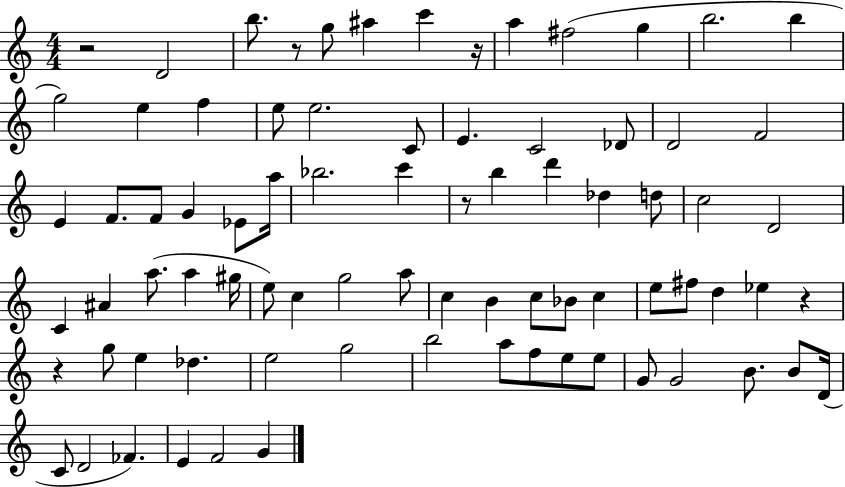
R/h D4/h B5/e. R/e G5/e A#5/q C6/q R/s A5/q F#5/h G5/q B5/h. B5/q G5/h E5/q F5/q E5/e E5/h. C4/e E4/q. C4/h Db4/e D4/h F4/h E4/q F4/e. F4/e G4/q Eb4/e A5/s Bb5/h. C6/q R/e B5/q D6/q Db5/q D5/e C5/h D4/h C4/q A#4/q A5/e. A5/q G#5/s E5/e C5/q G5/h A5/e C5/q B4/q C5/e Bb4/e C5/q E5/e F#5/e D5/q Eb5/q R/q R/q G5/e E5/q Db5/q. E5/h G5/h B5/h A5/e F5/e E5/e E5/e G4/e G4/h B4/e. B4/e D4/s C4/e D4/h Fb4/q. E4/q F4/h G4/q